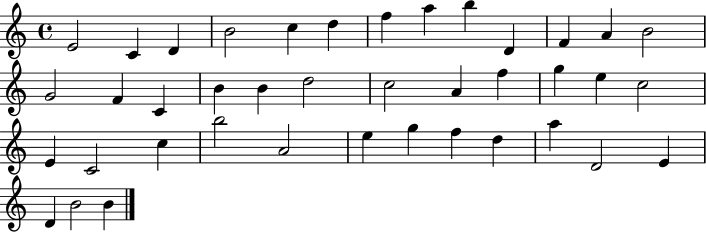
E4/h C4/q D4/q B4/h C5/q D5/q F5/q A5/q B5/q D4/q F4/q A4/q B4/h G4/h F4/q C4/q B4/q B4/q D5/h C5/h A4/q F5/q G5/q E5/q C5/h E4/q C4/h C5/q B5/h A4/h E5/q G5/q F5/q D5/q A5/q D4/h E4/q D4/q B4/h B4/q